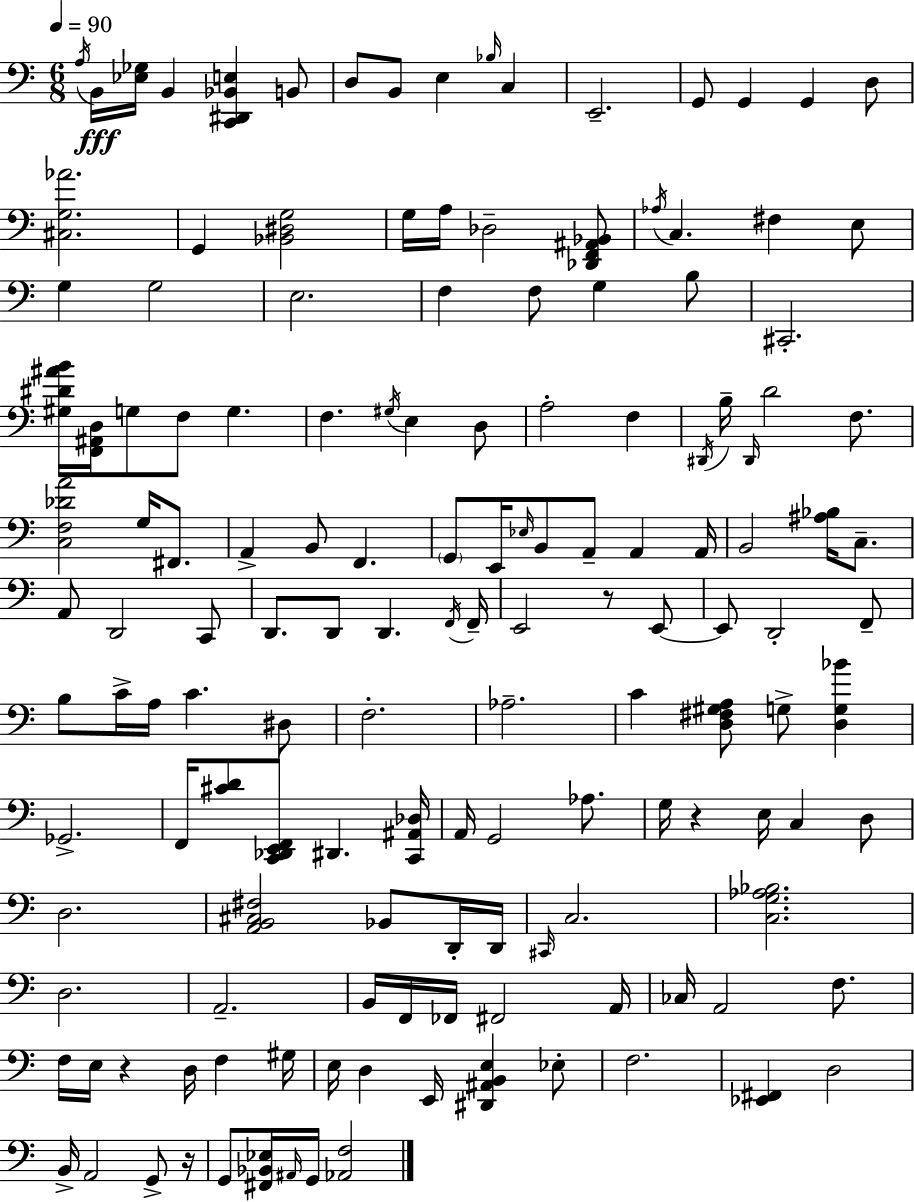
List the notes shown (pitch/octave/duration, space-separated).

{A3/s} B2/s [Eb3,Gb3]/s B2/q [C2,D#2,Bb2,E3]/q B2/e D3/e B2/e E3/q {Bb3/s} C3/q E2/h. G2/e G2/q G2/q D3/e [C#3,G3,Ab4]/h. G2/q [Bb2,D#3,G3]/h G3/s A3/s Db3/h [Db2,F2,A#2,Bb2]/e {Ab3/s} C3/q. F#3/q E3/e G3/q G3/h E3/h. F3/q F3/e G3/q B3/e C#2/h. [G#3,D#4,A#4,B4]/s [F2,A#2,D3]/s G3/e F3/e G3/q. F3/q. {G#3/s} E3/q D3/e A3/h F3/q {D#2/s} B3/s {D#2/s} D4/h F3/e. [C3,F3,Db4,A4]/h G3/s F#2/e. A2/q B2/e F2/q. G2/e E2/s {Eb3/s} B2/e A2/e A2/q A2/s B2/h [A#3,Bb3]/s C3/e. A2/e D2/h C2/e D2/e. D2/e D2/q. {F2/s} F2/s E2/h R/e E2/e E2/e D2/h F2/e B3/e C4/s A3/s C4/q. D#3/e F3/h. Ab3/h. C4/q [D3,F#3,G#3,A3]/e G3/e [D3,G3,Bb4]/q Gb2/h. F2/s [C#4,D4]/e [C2,Db2,E2,F2]/e D#2/q. [C2,A#2,Db3]/s A2/s G2/h Ab3/e. G3/s R/q E3/s C3/q D3/e D3/h. [A2,B2,C#3,F#3]/h Bb2/e D2/s D2/s {C#2/s} C3/h. [C3,G3,Ab3,Bb3]/h. D3/h. A2/h. B2/s F2/s Fb2/s F#2/h A2/s Cb3/s A2/h F3/e. F3/s E3/s R/q D3/s F3/q G#3/s E3/s D3/q E2/s [D#2,A#2,B2,E3]/q Eb3/e F3/h. [Eb2,F#2]/q D3/h B2/s A2/h G2/e R/s G2/e [F#2,Bb2,Eb3]/s {A#2/s} G2/s [Ab2,F3]/h